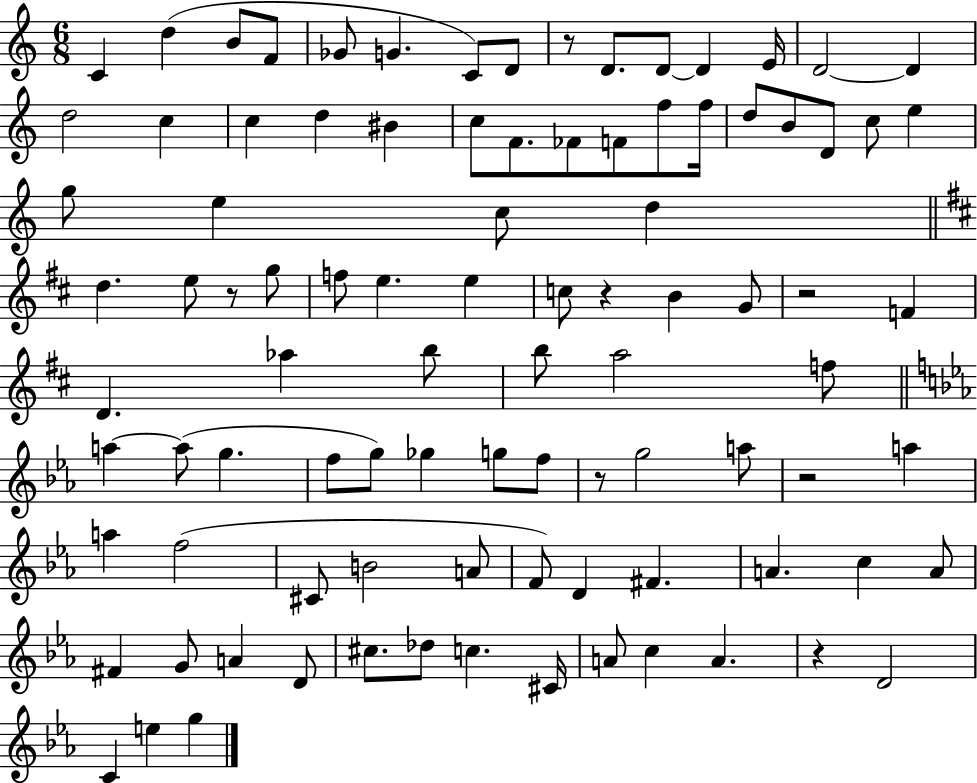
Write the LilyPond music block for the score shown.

{
  \clef treble
  \numericTimeSignature
  \time 6/8
  \key c \major
  c'4 d''4( b'8 f'8 | ges'8 g'4. c'8) d'8 | r8 d'8. d'8~ d'4 e'16 | d'2~ d'4 | \break d''2 c''4 | c''4 d''4 bis'4 | c''8 f'8. fes'8 f'8 f''8 f''16 | d''8 b'8 d'8 c''8 e''4 | \break g''8 e''4 c''8 d''4 | \bar "||" \break \key d \major d''4. e''8 r8 g''8 | f''8 e''4. e''4 | c''8 r4 b'4 g'8 | r2 f'4 | \break d'4. aes''4 b''8 | b''8 a''2 f''8 | \bar "||" \break \key c \minor a''4~ a''8( g''4. | f''8 g''8) ges''4 g''8 f''8 | r8 g''2 a''8 | r2 a''4 | \break a''4 f''2( | cis'8 b'2 a'8 | f'8) d'4 fis'4. | a'4. c''4 a'8 | \break fis'4 g'8 a'4 d'8 | cis''8. des''8 c''4. cis'16 | a'8 c''4 a'4. | r4 d'2 | \break c'4 e''4 g''4 | \bar "|."
}